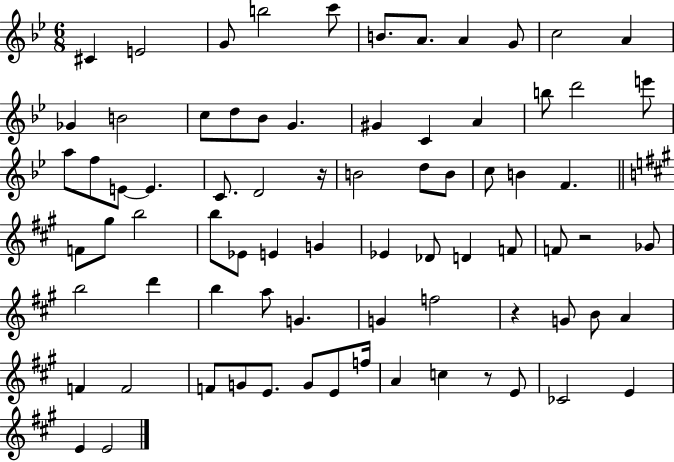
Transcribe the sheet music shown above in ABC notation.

X:1
T:
M:6/8
L:1/8
K:Bb
^C2 =E4 | G =b4 c' | =B3/2 A3/2 A2 G | c4 A2 |
_G2 =B4 | c d B G3 | ^G2 C2 A2 | =b d'4 =e' |
a f =E- =E3 | C3/2 D4 z/2 | =B4 d =B | c =B2 F3 ||
K:A
=F g b4 | b _E =E2 =G2 | _E2 _D =D2 =F | =F z4 _G |
b4 d'2 | b2 a =G3 | =G2 =f4 | z2 =G B A2 |
=F2 =F4 | =F =G E3/2 =G E =f/2 | A2 =c2 z E | _C4 E2 |
E2 E4 |]